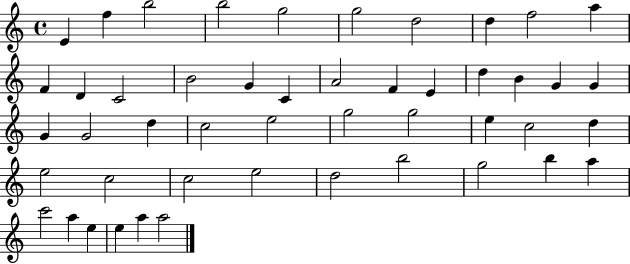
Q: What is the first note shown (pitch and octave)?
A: E4